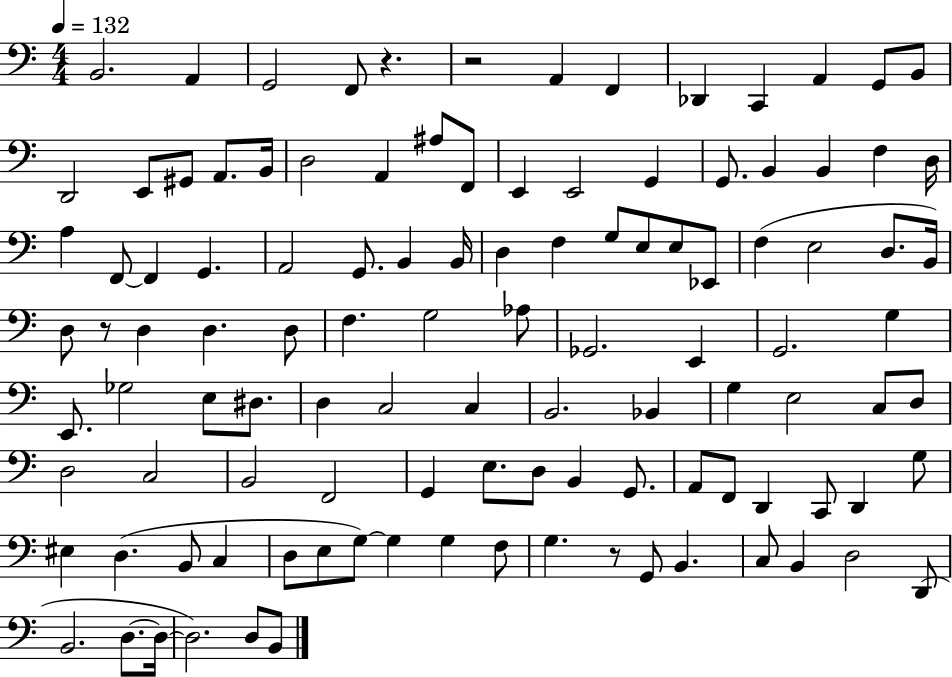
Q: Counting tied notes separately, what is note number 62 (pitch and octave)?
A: D3